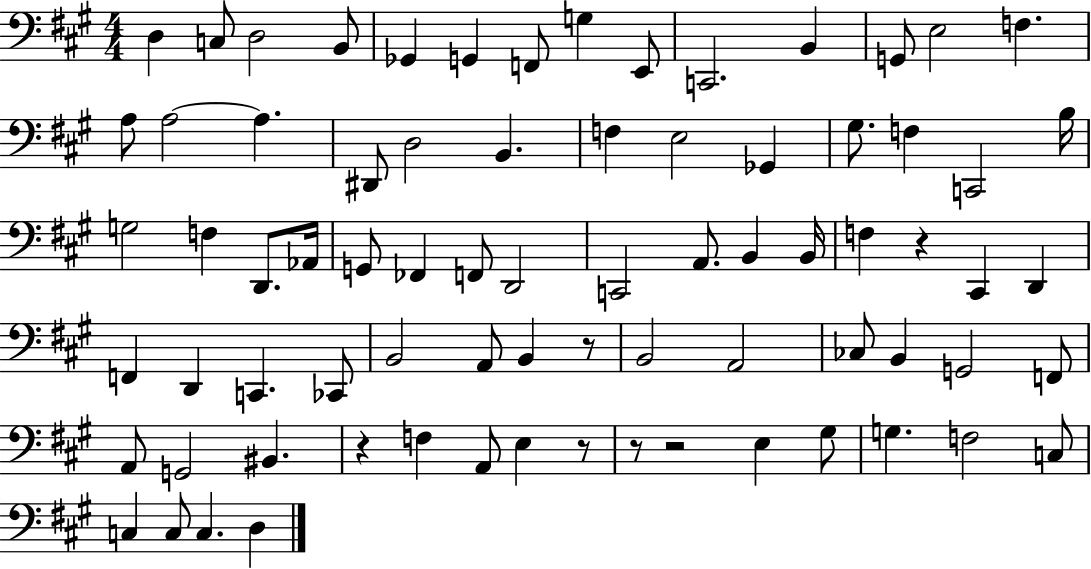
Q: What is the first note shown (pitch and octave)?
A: D3